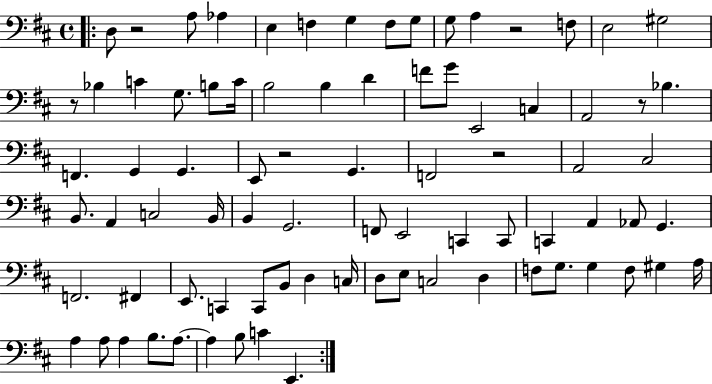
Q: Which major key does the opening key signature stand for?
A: D major